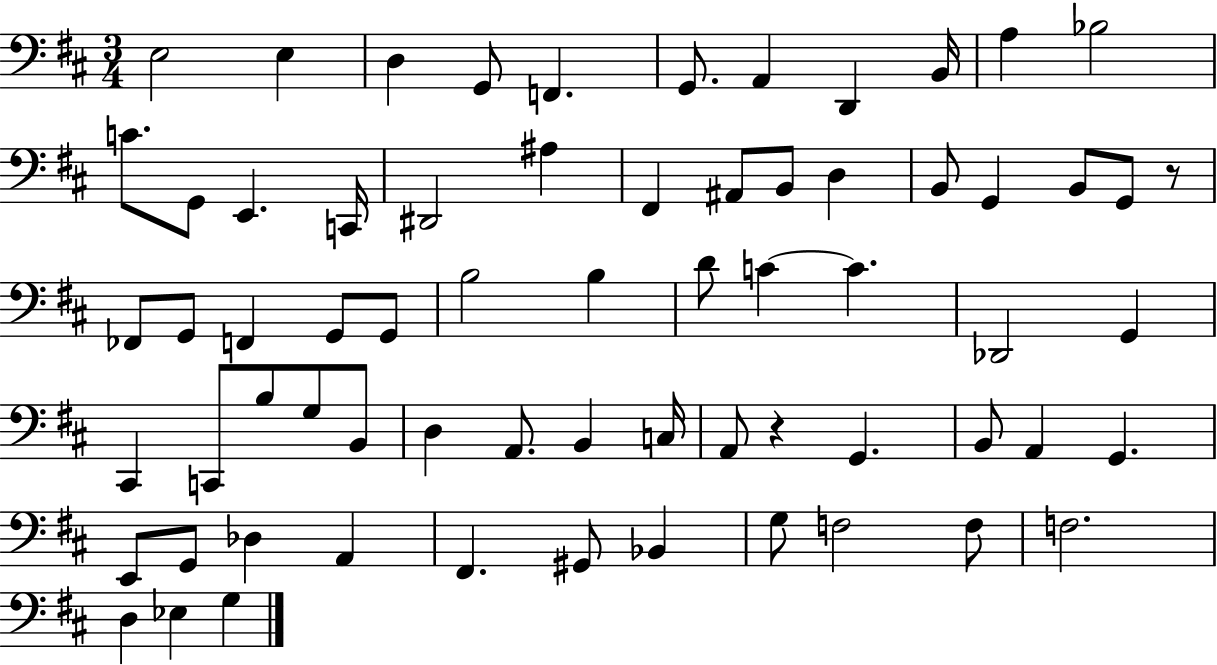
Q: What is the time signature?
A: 3/4